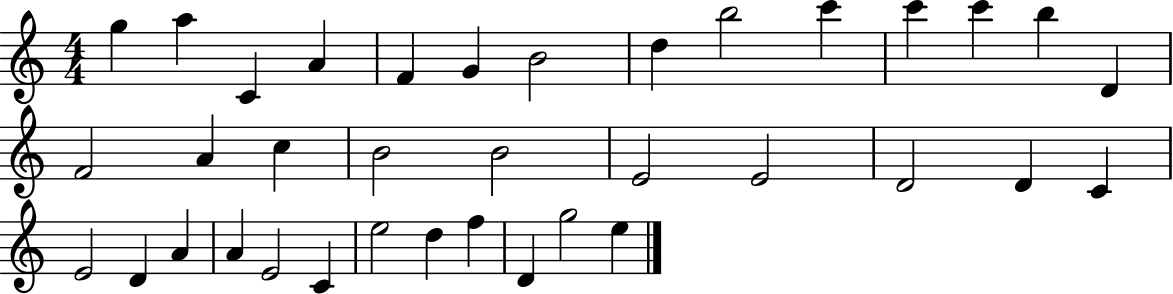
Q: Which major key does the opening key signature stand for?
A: C major